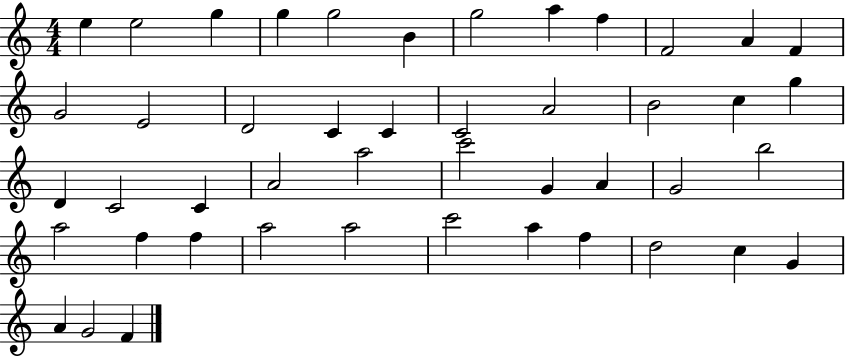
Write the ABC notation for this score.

X:1
T:
M:4/4
L:1/8
K:C
e2 e4 g2 | g2 g4 B2 | g4 a2 f2 | F4 A2 F2 |
G4 E4 | D4 C2 C2 | C4 A4 | B4 c2 g2 |
D2 C4 C2 | A4 a4 | c'4 G2 A2 | G4 b4 |
a4 f2 f2 | a4 a4 | c'4 a2 f2 | d4 c2 G2 |
A2 G4 F2 |]